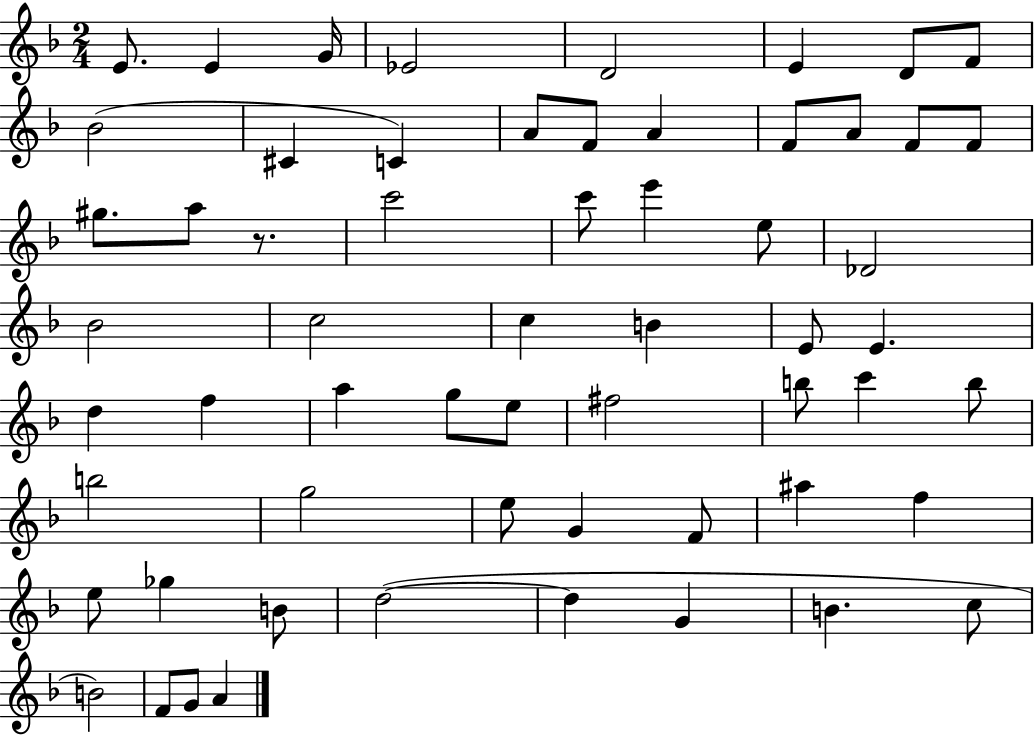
X:1
T:
M:2/4
L:1/8
K:F
E3/2 E2 G/2 | _E4 | D4 | E2 D F |
(B4 | ^C2 =C2) | A F A2 | F A F F |
^g3/2 a z3/2 | c'4 | c' e'2 e | _D4 |
B4 | c4 | c2 =B2 | E E3 |
d2 f2 | a2 g e | ^f4 | =b c'2 =b |
=b4 | g4 | e G2 F | ^a2 f2 |
e _g2 =B | (d4- | d2 G2 | =B3 c |
=B4) | F G A2 |]